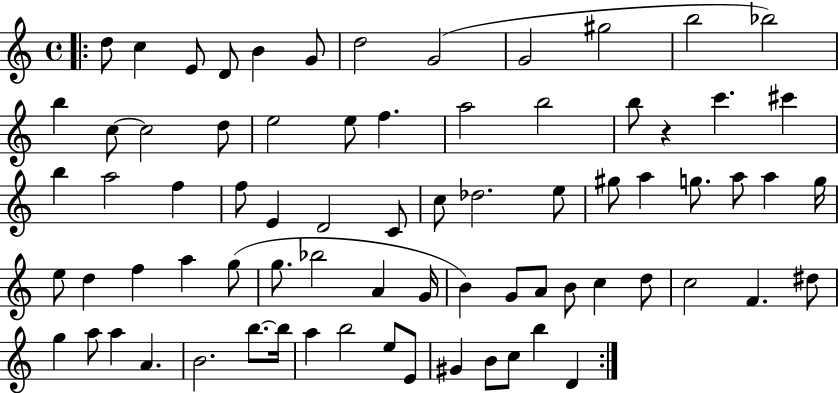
{
  \clef treble
  \time 4/4
  \defaultTimeSignature
  \key c \major
  \repeat volta 2 { \bar ".|:" d''8 c''4 e'8 d'8 b'4 g'8 | d''2 g'2( | g'2 gis''2 | b''2 bes''2) | \break b''4 c''8~ c''2 d''8 | e''2 e''8 f''4. | a''2 b''2 | b''8 r4 c'''4. cis'''4 | \break b''4 a''2 f''4 | f''8 e'4 d'2 c'8 | c''8 des''2. e''8 | gis''8 a''4 g''8. a''8 a''4 g''16 | \break e''8 d''4 f''4 a''4 g''8( | g''8. bes''2 a'4 g'16 | b'4) g'8 a'8 b'8 c''4 d''8 | c''2 f'4. dis''8 | \break g''4 a''8 a''4 a'4. | b'2. b''8.~ b''16 | a''4 b''2 e''8 e'8 | gis'4 b'8 c''8 b''4 d'4 | \break }
}